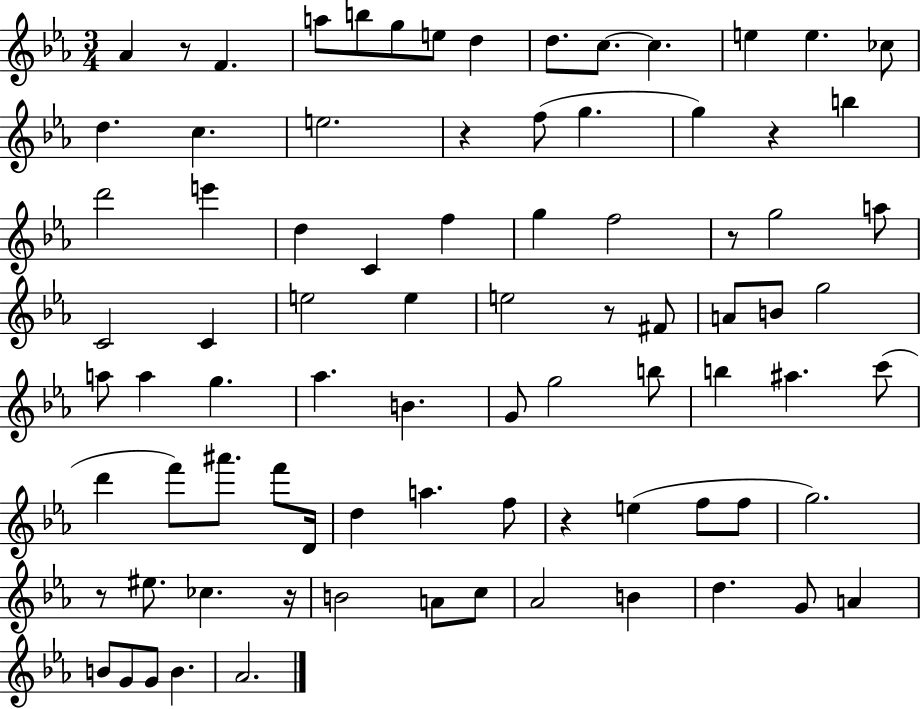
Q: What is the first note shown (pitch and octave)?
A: Ab4